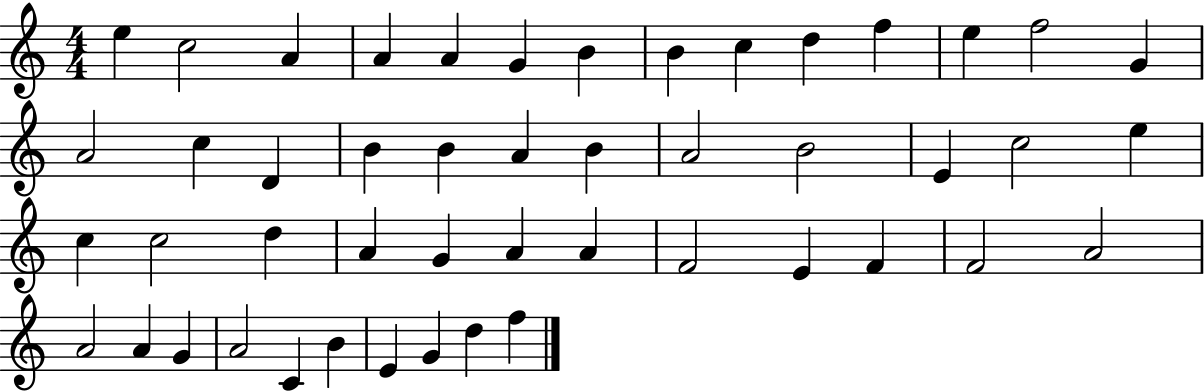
{
  \clef treble
  \numericTimeSignature
  \time 4/4
  \key c \major
  e''4 c''2 a'4 | a'4 a'4 g'4 b'4 | b'4 c''4 d''4 f''4 | e''4 f''2 g'4 | \break a'2 c''4 d'4 | b'4 b'4 a'4 b'4 | a'2 b'2 | e'4 c''2 e''4 | \break c''4 c''2 d''4 | a'4 g'4 a'4 a'4 | f'2 e'4 f'4 | f'2 a'2 | \break a'2 a'4 g'4 | a'2 c'4 b'4 | e'4 g'4 d''4 f''4 | \bar "|."
}